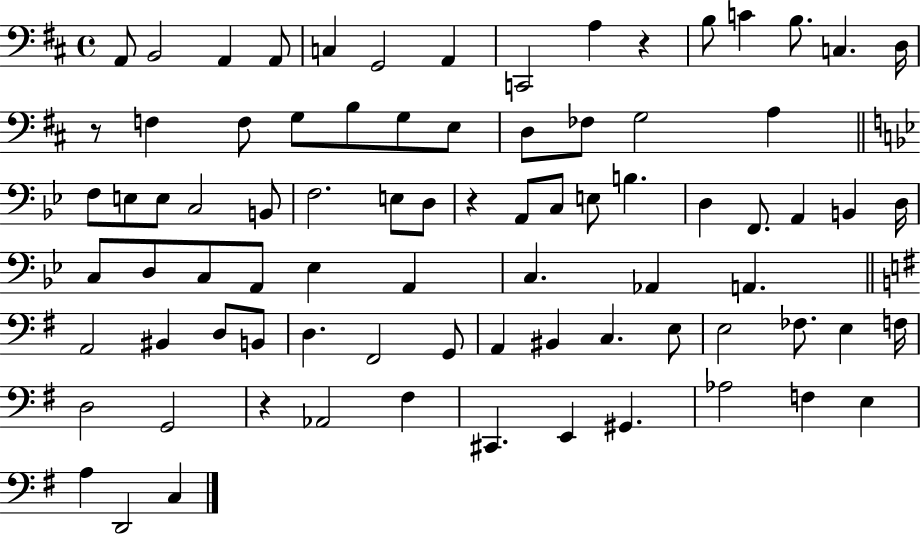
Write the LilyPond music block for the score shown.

{
  \clef bass
  \time 4/4
  \defaultTimeSignature
  \key d \major
  a,8 b,2 a,4 a,8 | c4 g,2 a,4 | c,2 a4 r4 | b8 c'4 b8. c4. d16 | \break r8 f4 f8 g8 b8 g8 e8 | d8 fes8 g2 a4 | \bar "||" \break \key bes \major f8 e8 e8 c2 b,8 | f2. e8 d8 | r4 a,8 c8 e8 b4. | d4 f,8. a,4 b,4 d16 | \break c8 d8 c8 a,8 ees4 a,4 | c4. aes,4 a,4. | \bar "||" \break \key e \minor a,2 bis,4 d8 b,8 | d4. fis,2 g,8 | a,4 bis,4 c4. e8 | e2 fes8. e4 f16 | \break d2 g,2 | r4 aes,2 fis4 | cis,4. e,4 gis,4. | aes2 f4 e4 | \break a4 d,2 c4 | \bar "|."
}